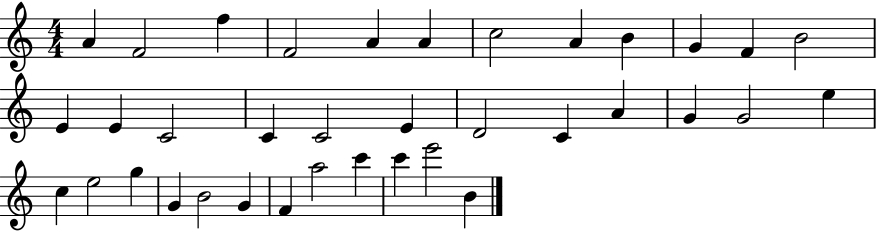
A4/q F4/h F5/q F4/h A4/q A4/q C5/h A4/q B4/q G4/q F4/q B4/h E4/q E4/q C4/h C4/q C4/h E4/q D4/h C4/q A4/q G4/q G4/h E5/q C5/q E5/h G5/q G4/q B4/h G4/q F4/q A5/h C6/q C6/q E6/h B4/q